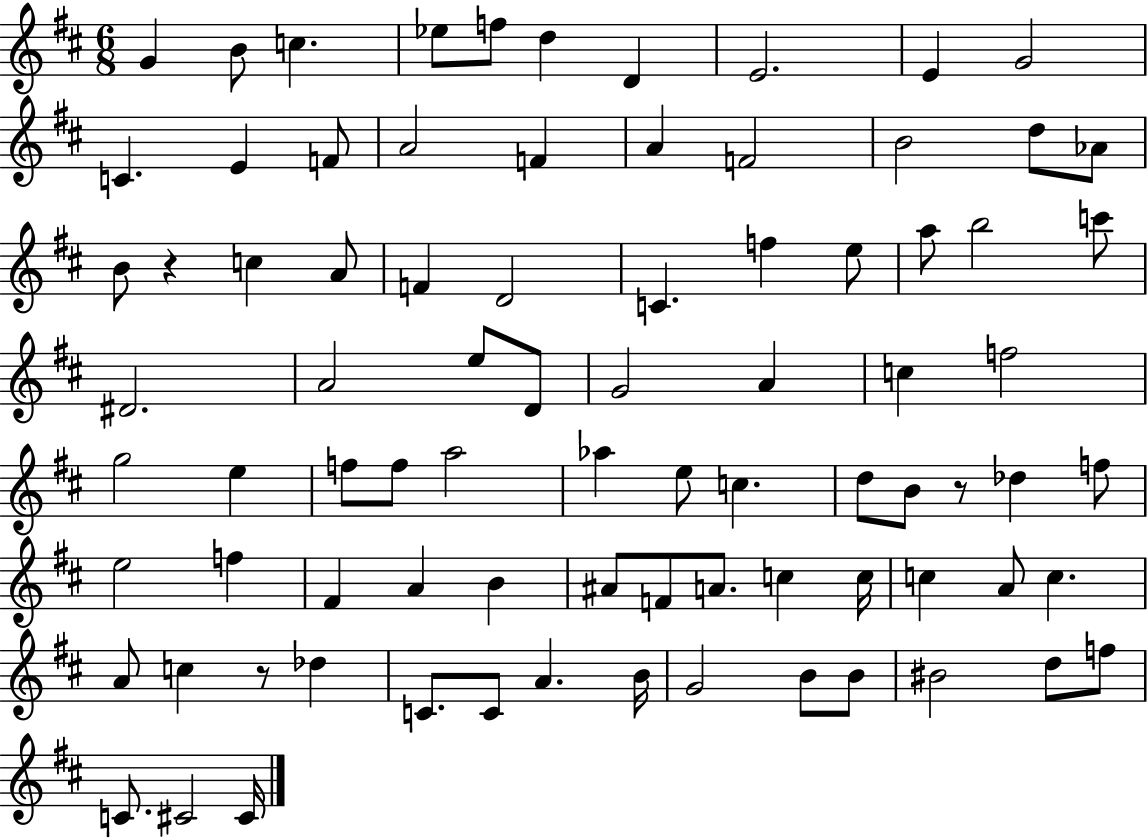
G4/q B4/e C5/q. Eb5/e F5/e D5/q D4/q E4/h. E4/q G4/h C4/q. E4/q F4/e A4/h F4/q A4/q F4/h B4/h D5/e Ab4/e B4/e R/q C5/q A4/e F4/q D4/h C4/q. F5/q E5/e A5/e B5/h C6/e D#4/h. A4/h E5/e D4/e G4/h A4/q C5/q F5/h G5/h E5/q F5/e F5/e A5/h Ab5/q E5/e C5/q. D5/e B4/e R/e Db5/q F5/e E5/h F5/q F#4/q A4/q B4/q A#4/e F4/e A4/e. C5/q C5/s C5/q A4/e C5/q. A4/e C5/q R/e Db5/q C4/e. C4/e A4/q. B4/s G4/h B4/e B4/e B#4/h D5/e F5/e C4/e. C#4/h C#4/s